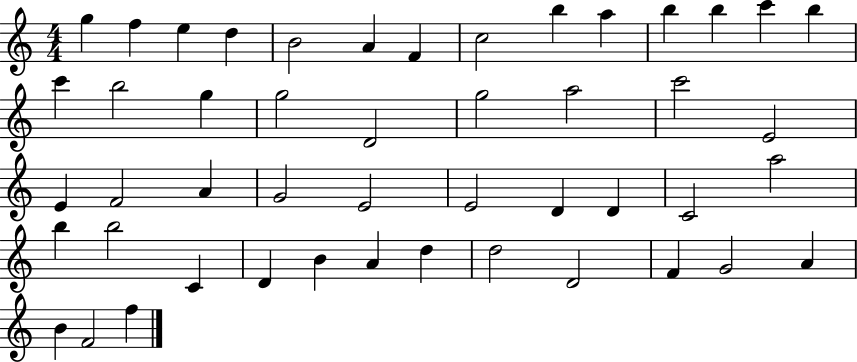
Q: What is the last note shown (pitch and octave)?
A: F5